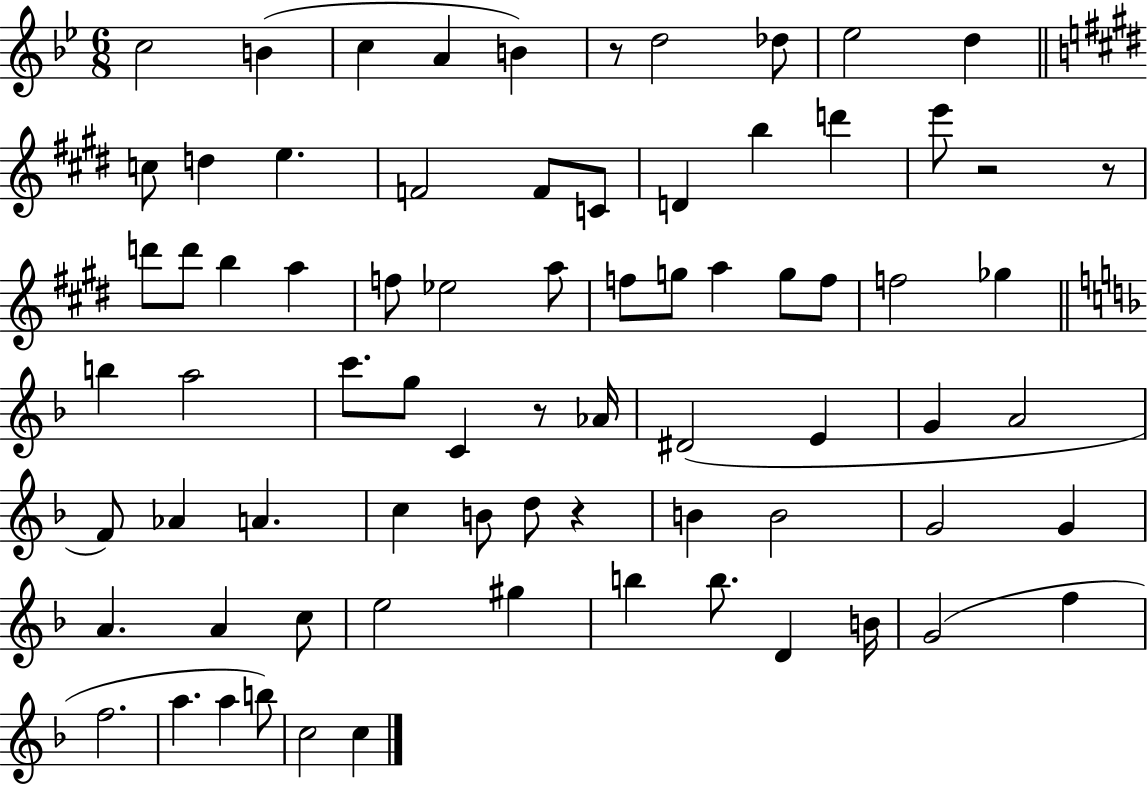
{
  \clef treble
  \numericTimeSignature
  \time 6/8
  \key bes \major
  c''2 b'4( | c''4 a'4 b'4) | r8 d''2 des''8 | ees''2 d''4 | \break \bar "||" \break \key e \major c''8 d''4 e''4. | f'2 f'8 c'8 | d'4 b''4 d'''4 | e'''8 r2 r8 | \break d'''8 d'''8 b''4 a''4 | f''8 ees''2 a''8 | f''8 g''8 a''4 g''8 f''8 | f''2 ges''4 | \break \bar "||" \break \key f \major b''4 a''2 | c'''8. g''8 c'4 r8 aes'16 | dis'2( e'4 | g'4 a'2 | \break f'8) aes'4 a'4. | c''4 b'8 d''8 r4 | b'4 b'2 | g'2 g'4 | \break a'4. a'4 c''8 | e''2 gis''4 | b''4 b''8. d'4 b'16 | g'2( f''4 | \break f''2. | a''4. a''4 b''8) | c''2 c''4 | \bar "|."
}